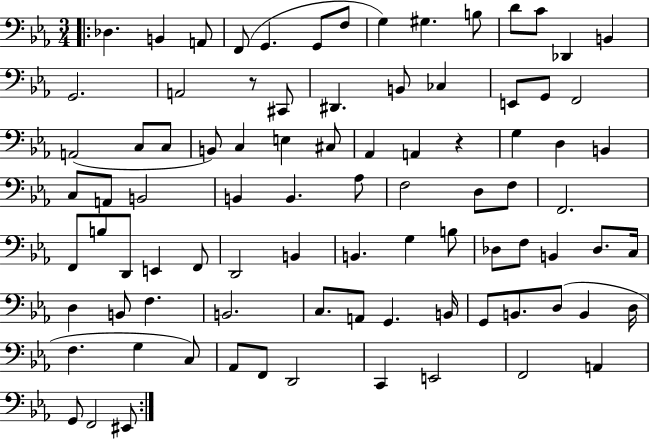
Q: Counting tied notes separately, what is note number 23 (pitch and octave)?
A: F2